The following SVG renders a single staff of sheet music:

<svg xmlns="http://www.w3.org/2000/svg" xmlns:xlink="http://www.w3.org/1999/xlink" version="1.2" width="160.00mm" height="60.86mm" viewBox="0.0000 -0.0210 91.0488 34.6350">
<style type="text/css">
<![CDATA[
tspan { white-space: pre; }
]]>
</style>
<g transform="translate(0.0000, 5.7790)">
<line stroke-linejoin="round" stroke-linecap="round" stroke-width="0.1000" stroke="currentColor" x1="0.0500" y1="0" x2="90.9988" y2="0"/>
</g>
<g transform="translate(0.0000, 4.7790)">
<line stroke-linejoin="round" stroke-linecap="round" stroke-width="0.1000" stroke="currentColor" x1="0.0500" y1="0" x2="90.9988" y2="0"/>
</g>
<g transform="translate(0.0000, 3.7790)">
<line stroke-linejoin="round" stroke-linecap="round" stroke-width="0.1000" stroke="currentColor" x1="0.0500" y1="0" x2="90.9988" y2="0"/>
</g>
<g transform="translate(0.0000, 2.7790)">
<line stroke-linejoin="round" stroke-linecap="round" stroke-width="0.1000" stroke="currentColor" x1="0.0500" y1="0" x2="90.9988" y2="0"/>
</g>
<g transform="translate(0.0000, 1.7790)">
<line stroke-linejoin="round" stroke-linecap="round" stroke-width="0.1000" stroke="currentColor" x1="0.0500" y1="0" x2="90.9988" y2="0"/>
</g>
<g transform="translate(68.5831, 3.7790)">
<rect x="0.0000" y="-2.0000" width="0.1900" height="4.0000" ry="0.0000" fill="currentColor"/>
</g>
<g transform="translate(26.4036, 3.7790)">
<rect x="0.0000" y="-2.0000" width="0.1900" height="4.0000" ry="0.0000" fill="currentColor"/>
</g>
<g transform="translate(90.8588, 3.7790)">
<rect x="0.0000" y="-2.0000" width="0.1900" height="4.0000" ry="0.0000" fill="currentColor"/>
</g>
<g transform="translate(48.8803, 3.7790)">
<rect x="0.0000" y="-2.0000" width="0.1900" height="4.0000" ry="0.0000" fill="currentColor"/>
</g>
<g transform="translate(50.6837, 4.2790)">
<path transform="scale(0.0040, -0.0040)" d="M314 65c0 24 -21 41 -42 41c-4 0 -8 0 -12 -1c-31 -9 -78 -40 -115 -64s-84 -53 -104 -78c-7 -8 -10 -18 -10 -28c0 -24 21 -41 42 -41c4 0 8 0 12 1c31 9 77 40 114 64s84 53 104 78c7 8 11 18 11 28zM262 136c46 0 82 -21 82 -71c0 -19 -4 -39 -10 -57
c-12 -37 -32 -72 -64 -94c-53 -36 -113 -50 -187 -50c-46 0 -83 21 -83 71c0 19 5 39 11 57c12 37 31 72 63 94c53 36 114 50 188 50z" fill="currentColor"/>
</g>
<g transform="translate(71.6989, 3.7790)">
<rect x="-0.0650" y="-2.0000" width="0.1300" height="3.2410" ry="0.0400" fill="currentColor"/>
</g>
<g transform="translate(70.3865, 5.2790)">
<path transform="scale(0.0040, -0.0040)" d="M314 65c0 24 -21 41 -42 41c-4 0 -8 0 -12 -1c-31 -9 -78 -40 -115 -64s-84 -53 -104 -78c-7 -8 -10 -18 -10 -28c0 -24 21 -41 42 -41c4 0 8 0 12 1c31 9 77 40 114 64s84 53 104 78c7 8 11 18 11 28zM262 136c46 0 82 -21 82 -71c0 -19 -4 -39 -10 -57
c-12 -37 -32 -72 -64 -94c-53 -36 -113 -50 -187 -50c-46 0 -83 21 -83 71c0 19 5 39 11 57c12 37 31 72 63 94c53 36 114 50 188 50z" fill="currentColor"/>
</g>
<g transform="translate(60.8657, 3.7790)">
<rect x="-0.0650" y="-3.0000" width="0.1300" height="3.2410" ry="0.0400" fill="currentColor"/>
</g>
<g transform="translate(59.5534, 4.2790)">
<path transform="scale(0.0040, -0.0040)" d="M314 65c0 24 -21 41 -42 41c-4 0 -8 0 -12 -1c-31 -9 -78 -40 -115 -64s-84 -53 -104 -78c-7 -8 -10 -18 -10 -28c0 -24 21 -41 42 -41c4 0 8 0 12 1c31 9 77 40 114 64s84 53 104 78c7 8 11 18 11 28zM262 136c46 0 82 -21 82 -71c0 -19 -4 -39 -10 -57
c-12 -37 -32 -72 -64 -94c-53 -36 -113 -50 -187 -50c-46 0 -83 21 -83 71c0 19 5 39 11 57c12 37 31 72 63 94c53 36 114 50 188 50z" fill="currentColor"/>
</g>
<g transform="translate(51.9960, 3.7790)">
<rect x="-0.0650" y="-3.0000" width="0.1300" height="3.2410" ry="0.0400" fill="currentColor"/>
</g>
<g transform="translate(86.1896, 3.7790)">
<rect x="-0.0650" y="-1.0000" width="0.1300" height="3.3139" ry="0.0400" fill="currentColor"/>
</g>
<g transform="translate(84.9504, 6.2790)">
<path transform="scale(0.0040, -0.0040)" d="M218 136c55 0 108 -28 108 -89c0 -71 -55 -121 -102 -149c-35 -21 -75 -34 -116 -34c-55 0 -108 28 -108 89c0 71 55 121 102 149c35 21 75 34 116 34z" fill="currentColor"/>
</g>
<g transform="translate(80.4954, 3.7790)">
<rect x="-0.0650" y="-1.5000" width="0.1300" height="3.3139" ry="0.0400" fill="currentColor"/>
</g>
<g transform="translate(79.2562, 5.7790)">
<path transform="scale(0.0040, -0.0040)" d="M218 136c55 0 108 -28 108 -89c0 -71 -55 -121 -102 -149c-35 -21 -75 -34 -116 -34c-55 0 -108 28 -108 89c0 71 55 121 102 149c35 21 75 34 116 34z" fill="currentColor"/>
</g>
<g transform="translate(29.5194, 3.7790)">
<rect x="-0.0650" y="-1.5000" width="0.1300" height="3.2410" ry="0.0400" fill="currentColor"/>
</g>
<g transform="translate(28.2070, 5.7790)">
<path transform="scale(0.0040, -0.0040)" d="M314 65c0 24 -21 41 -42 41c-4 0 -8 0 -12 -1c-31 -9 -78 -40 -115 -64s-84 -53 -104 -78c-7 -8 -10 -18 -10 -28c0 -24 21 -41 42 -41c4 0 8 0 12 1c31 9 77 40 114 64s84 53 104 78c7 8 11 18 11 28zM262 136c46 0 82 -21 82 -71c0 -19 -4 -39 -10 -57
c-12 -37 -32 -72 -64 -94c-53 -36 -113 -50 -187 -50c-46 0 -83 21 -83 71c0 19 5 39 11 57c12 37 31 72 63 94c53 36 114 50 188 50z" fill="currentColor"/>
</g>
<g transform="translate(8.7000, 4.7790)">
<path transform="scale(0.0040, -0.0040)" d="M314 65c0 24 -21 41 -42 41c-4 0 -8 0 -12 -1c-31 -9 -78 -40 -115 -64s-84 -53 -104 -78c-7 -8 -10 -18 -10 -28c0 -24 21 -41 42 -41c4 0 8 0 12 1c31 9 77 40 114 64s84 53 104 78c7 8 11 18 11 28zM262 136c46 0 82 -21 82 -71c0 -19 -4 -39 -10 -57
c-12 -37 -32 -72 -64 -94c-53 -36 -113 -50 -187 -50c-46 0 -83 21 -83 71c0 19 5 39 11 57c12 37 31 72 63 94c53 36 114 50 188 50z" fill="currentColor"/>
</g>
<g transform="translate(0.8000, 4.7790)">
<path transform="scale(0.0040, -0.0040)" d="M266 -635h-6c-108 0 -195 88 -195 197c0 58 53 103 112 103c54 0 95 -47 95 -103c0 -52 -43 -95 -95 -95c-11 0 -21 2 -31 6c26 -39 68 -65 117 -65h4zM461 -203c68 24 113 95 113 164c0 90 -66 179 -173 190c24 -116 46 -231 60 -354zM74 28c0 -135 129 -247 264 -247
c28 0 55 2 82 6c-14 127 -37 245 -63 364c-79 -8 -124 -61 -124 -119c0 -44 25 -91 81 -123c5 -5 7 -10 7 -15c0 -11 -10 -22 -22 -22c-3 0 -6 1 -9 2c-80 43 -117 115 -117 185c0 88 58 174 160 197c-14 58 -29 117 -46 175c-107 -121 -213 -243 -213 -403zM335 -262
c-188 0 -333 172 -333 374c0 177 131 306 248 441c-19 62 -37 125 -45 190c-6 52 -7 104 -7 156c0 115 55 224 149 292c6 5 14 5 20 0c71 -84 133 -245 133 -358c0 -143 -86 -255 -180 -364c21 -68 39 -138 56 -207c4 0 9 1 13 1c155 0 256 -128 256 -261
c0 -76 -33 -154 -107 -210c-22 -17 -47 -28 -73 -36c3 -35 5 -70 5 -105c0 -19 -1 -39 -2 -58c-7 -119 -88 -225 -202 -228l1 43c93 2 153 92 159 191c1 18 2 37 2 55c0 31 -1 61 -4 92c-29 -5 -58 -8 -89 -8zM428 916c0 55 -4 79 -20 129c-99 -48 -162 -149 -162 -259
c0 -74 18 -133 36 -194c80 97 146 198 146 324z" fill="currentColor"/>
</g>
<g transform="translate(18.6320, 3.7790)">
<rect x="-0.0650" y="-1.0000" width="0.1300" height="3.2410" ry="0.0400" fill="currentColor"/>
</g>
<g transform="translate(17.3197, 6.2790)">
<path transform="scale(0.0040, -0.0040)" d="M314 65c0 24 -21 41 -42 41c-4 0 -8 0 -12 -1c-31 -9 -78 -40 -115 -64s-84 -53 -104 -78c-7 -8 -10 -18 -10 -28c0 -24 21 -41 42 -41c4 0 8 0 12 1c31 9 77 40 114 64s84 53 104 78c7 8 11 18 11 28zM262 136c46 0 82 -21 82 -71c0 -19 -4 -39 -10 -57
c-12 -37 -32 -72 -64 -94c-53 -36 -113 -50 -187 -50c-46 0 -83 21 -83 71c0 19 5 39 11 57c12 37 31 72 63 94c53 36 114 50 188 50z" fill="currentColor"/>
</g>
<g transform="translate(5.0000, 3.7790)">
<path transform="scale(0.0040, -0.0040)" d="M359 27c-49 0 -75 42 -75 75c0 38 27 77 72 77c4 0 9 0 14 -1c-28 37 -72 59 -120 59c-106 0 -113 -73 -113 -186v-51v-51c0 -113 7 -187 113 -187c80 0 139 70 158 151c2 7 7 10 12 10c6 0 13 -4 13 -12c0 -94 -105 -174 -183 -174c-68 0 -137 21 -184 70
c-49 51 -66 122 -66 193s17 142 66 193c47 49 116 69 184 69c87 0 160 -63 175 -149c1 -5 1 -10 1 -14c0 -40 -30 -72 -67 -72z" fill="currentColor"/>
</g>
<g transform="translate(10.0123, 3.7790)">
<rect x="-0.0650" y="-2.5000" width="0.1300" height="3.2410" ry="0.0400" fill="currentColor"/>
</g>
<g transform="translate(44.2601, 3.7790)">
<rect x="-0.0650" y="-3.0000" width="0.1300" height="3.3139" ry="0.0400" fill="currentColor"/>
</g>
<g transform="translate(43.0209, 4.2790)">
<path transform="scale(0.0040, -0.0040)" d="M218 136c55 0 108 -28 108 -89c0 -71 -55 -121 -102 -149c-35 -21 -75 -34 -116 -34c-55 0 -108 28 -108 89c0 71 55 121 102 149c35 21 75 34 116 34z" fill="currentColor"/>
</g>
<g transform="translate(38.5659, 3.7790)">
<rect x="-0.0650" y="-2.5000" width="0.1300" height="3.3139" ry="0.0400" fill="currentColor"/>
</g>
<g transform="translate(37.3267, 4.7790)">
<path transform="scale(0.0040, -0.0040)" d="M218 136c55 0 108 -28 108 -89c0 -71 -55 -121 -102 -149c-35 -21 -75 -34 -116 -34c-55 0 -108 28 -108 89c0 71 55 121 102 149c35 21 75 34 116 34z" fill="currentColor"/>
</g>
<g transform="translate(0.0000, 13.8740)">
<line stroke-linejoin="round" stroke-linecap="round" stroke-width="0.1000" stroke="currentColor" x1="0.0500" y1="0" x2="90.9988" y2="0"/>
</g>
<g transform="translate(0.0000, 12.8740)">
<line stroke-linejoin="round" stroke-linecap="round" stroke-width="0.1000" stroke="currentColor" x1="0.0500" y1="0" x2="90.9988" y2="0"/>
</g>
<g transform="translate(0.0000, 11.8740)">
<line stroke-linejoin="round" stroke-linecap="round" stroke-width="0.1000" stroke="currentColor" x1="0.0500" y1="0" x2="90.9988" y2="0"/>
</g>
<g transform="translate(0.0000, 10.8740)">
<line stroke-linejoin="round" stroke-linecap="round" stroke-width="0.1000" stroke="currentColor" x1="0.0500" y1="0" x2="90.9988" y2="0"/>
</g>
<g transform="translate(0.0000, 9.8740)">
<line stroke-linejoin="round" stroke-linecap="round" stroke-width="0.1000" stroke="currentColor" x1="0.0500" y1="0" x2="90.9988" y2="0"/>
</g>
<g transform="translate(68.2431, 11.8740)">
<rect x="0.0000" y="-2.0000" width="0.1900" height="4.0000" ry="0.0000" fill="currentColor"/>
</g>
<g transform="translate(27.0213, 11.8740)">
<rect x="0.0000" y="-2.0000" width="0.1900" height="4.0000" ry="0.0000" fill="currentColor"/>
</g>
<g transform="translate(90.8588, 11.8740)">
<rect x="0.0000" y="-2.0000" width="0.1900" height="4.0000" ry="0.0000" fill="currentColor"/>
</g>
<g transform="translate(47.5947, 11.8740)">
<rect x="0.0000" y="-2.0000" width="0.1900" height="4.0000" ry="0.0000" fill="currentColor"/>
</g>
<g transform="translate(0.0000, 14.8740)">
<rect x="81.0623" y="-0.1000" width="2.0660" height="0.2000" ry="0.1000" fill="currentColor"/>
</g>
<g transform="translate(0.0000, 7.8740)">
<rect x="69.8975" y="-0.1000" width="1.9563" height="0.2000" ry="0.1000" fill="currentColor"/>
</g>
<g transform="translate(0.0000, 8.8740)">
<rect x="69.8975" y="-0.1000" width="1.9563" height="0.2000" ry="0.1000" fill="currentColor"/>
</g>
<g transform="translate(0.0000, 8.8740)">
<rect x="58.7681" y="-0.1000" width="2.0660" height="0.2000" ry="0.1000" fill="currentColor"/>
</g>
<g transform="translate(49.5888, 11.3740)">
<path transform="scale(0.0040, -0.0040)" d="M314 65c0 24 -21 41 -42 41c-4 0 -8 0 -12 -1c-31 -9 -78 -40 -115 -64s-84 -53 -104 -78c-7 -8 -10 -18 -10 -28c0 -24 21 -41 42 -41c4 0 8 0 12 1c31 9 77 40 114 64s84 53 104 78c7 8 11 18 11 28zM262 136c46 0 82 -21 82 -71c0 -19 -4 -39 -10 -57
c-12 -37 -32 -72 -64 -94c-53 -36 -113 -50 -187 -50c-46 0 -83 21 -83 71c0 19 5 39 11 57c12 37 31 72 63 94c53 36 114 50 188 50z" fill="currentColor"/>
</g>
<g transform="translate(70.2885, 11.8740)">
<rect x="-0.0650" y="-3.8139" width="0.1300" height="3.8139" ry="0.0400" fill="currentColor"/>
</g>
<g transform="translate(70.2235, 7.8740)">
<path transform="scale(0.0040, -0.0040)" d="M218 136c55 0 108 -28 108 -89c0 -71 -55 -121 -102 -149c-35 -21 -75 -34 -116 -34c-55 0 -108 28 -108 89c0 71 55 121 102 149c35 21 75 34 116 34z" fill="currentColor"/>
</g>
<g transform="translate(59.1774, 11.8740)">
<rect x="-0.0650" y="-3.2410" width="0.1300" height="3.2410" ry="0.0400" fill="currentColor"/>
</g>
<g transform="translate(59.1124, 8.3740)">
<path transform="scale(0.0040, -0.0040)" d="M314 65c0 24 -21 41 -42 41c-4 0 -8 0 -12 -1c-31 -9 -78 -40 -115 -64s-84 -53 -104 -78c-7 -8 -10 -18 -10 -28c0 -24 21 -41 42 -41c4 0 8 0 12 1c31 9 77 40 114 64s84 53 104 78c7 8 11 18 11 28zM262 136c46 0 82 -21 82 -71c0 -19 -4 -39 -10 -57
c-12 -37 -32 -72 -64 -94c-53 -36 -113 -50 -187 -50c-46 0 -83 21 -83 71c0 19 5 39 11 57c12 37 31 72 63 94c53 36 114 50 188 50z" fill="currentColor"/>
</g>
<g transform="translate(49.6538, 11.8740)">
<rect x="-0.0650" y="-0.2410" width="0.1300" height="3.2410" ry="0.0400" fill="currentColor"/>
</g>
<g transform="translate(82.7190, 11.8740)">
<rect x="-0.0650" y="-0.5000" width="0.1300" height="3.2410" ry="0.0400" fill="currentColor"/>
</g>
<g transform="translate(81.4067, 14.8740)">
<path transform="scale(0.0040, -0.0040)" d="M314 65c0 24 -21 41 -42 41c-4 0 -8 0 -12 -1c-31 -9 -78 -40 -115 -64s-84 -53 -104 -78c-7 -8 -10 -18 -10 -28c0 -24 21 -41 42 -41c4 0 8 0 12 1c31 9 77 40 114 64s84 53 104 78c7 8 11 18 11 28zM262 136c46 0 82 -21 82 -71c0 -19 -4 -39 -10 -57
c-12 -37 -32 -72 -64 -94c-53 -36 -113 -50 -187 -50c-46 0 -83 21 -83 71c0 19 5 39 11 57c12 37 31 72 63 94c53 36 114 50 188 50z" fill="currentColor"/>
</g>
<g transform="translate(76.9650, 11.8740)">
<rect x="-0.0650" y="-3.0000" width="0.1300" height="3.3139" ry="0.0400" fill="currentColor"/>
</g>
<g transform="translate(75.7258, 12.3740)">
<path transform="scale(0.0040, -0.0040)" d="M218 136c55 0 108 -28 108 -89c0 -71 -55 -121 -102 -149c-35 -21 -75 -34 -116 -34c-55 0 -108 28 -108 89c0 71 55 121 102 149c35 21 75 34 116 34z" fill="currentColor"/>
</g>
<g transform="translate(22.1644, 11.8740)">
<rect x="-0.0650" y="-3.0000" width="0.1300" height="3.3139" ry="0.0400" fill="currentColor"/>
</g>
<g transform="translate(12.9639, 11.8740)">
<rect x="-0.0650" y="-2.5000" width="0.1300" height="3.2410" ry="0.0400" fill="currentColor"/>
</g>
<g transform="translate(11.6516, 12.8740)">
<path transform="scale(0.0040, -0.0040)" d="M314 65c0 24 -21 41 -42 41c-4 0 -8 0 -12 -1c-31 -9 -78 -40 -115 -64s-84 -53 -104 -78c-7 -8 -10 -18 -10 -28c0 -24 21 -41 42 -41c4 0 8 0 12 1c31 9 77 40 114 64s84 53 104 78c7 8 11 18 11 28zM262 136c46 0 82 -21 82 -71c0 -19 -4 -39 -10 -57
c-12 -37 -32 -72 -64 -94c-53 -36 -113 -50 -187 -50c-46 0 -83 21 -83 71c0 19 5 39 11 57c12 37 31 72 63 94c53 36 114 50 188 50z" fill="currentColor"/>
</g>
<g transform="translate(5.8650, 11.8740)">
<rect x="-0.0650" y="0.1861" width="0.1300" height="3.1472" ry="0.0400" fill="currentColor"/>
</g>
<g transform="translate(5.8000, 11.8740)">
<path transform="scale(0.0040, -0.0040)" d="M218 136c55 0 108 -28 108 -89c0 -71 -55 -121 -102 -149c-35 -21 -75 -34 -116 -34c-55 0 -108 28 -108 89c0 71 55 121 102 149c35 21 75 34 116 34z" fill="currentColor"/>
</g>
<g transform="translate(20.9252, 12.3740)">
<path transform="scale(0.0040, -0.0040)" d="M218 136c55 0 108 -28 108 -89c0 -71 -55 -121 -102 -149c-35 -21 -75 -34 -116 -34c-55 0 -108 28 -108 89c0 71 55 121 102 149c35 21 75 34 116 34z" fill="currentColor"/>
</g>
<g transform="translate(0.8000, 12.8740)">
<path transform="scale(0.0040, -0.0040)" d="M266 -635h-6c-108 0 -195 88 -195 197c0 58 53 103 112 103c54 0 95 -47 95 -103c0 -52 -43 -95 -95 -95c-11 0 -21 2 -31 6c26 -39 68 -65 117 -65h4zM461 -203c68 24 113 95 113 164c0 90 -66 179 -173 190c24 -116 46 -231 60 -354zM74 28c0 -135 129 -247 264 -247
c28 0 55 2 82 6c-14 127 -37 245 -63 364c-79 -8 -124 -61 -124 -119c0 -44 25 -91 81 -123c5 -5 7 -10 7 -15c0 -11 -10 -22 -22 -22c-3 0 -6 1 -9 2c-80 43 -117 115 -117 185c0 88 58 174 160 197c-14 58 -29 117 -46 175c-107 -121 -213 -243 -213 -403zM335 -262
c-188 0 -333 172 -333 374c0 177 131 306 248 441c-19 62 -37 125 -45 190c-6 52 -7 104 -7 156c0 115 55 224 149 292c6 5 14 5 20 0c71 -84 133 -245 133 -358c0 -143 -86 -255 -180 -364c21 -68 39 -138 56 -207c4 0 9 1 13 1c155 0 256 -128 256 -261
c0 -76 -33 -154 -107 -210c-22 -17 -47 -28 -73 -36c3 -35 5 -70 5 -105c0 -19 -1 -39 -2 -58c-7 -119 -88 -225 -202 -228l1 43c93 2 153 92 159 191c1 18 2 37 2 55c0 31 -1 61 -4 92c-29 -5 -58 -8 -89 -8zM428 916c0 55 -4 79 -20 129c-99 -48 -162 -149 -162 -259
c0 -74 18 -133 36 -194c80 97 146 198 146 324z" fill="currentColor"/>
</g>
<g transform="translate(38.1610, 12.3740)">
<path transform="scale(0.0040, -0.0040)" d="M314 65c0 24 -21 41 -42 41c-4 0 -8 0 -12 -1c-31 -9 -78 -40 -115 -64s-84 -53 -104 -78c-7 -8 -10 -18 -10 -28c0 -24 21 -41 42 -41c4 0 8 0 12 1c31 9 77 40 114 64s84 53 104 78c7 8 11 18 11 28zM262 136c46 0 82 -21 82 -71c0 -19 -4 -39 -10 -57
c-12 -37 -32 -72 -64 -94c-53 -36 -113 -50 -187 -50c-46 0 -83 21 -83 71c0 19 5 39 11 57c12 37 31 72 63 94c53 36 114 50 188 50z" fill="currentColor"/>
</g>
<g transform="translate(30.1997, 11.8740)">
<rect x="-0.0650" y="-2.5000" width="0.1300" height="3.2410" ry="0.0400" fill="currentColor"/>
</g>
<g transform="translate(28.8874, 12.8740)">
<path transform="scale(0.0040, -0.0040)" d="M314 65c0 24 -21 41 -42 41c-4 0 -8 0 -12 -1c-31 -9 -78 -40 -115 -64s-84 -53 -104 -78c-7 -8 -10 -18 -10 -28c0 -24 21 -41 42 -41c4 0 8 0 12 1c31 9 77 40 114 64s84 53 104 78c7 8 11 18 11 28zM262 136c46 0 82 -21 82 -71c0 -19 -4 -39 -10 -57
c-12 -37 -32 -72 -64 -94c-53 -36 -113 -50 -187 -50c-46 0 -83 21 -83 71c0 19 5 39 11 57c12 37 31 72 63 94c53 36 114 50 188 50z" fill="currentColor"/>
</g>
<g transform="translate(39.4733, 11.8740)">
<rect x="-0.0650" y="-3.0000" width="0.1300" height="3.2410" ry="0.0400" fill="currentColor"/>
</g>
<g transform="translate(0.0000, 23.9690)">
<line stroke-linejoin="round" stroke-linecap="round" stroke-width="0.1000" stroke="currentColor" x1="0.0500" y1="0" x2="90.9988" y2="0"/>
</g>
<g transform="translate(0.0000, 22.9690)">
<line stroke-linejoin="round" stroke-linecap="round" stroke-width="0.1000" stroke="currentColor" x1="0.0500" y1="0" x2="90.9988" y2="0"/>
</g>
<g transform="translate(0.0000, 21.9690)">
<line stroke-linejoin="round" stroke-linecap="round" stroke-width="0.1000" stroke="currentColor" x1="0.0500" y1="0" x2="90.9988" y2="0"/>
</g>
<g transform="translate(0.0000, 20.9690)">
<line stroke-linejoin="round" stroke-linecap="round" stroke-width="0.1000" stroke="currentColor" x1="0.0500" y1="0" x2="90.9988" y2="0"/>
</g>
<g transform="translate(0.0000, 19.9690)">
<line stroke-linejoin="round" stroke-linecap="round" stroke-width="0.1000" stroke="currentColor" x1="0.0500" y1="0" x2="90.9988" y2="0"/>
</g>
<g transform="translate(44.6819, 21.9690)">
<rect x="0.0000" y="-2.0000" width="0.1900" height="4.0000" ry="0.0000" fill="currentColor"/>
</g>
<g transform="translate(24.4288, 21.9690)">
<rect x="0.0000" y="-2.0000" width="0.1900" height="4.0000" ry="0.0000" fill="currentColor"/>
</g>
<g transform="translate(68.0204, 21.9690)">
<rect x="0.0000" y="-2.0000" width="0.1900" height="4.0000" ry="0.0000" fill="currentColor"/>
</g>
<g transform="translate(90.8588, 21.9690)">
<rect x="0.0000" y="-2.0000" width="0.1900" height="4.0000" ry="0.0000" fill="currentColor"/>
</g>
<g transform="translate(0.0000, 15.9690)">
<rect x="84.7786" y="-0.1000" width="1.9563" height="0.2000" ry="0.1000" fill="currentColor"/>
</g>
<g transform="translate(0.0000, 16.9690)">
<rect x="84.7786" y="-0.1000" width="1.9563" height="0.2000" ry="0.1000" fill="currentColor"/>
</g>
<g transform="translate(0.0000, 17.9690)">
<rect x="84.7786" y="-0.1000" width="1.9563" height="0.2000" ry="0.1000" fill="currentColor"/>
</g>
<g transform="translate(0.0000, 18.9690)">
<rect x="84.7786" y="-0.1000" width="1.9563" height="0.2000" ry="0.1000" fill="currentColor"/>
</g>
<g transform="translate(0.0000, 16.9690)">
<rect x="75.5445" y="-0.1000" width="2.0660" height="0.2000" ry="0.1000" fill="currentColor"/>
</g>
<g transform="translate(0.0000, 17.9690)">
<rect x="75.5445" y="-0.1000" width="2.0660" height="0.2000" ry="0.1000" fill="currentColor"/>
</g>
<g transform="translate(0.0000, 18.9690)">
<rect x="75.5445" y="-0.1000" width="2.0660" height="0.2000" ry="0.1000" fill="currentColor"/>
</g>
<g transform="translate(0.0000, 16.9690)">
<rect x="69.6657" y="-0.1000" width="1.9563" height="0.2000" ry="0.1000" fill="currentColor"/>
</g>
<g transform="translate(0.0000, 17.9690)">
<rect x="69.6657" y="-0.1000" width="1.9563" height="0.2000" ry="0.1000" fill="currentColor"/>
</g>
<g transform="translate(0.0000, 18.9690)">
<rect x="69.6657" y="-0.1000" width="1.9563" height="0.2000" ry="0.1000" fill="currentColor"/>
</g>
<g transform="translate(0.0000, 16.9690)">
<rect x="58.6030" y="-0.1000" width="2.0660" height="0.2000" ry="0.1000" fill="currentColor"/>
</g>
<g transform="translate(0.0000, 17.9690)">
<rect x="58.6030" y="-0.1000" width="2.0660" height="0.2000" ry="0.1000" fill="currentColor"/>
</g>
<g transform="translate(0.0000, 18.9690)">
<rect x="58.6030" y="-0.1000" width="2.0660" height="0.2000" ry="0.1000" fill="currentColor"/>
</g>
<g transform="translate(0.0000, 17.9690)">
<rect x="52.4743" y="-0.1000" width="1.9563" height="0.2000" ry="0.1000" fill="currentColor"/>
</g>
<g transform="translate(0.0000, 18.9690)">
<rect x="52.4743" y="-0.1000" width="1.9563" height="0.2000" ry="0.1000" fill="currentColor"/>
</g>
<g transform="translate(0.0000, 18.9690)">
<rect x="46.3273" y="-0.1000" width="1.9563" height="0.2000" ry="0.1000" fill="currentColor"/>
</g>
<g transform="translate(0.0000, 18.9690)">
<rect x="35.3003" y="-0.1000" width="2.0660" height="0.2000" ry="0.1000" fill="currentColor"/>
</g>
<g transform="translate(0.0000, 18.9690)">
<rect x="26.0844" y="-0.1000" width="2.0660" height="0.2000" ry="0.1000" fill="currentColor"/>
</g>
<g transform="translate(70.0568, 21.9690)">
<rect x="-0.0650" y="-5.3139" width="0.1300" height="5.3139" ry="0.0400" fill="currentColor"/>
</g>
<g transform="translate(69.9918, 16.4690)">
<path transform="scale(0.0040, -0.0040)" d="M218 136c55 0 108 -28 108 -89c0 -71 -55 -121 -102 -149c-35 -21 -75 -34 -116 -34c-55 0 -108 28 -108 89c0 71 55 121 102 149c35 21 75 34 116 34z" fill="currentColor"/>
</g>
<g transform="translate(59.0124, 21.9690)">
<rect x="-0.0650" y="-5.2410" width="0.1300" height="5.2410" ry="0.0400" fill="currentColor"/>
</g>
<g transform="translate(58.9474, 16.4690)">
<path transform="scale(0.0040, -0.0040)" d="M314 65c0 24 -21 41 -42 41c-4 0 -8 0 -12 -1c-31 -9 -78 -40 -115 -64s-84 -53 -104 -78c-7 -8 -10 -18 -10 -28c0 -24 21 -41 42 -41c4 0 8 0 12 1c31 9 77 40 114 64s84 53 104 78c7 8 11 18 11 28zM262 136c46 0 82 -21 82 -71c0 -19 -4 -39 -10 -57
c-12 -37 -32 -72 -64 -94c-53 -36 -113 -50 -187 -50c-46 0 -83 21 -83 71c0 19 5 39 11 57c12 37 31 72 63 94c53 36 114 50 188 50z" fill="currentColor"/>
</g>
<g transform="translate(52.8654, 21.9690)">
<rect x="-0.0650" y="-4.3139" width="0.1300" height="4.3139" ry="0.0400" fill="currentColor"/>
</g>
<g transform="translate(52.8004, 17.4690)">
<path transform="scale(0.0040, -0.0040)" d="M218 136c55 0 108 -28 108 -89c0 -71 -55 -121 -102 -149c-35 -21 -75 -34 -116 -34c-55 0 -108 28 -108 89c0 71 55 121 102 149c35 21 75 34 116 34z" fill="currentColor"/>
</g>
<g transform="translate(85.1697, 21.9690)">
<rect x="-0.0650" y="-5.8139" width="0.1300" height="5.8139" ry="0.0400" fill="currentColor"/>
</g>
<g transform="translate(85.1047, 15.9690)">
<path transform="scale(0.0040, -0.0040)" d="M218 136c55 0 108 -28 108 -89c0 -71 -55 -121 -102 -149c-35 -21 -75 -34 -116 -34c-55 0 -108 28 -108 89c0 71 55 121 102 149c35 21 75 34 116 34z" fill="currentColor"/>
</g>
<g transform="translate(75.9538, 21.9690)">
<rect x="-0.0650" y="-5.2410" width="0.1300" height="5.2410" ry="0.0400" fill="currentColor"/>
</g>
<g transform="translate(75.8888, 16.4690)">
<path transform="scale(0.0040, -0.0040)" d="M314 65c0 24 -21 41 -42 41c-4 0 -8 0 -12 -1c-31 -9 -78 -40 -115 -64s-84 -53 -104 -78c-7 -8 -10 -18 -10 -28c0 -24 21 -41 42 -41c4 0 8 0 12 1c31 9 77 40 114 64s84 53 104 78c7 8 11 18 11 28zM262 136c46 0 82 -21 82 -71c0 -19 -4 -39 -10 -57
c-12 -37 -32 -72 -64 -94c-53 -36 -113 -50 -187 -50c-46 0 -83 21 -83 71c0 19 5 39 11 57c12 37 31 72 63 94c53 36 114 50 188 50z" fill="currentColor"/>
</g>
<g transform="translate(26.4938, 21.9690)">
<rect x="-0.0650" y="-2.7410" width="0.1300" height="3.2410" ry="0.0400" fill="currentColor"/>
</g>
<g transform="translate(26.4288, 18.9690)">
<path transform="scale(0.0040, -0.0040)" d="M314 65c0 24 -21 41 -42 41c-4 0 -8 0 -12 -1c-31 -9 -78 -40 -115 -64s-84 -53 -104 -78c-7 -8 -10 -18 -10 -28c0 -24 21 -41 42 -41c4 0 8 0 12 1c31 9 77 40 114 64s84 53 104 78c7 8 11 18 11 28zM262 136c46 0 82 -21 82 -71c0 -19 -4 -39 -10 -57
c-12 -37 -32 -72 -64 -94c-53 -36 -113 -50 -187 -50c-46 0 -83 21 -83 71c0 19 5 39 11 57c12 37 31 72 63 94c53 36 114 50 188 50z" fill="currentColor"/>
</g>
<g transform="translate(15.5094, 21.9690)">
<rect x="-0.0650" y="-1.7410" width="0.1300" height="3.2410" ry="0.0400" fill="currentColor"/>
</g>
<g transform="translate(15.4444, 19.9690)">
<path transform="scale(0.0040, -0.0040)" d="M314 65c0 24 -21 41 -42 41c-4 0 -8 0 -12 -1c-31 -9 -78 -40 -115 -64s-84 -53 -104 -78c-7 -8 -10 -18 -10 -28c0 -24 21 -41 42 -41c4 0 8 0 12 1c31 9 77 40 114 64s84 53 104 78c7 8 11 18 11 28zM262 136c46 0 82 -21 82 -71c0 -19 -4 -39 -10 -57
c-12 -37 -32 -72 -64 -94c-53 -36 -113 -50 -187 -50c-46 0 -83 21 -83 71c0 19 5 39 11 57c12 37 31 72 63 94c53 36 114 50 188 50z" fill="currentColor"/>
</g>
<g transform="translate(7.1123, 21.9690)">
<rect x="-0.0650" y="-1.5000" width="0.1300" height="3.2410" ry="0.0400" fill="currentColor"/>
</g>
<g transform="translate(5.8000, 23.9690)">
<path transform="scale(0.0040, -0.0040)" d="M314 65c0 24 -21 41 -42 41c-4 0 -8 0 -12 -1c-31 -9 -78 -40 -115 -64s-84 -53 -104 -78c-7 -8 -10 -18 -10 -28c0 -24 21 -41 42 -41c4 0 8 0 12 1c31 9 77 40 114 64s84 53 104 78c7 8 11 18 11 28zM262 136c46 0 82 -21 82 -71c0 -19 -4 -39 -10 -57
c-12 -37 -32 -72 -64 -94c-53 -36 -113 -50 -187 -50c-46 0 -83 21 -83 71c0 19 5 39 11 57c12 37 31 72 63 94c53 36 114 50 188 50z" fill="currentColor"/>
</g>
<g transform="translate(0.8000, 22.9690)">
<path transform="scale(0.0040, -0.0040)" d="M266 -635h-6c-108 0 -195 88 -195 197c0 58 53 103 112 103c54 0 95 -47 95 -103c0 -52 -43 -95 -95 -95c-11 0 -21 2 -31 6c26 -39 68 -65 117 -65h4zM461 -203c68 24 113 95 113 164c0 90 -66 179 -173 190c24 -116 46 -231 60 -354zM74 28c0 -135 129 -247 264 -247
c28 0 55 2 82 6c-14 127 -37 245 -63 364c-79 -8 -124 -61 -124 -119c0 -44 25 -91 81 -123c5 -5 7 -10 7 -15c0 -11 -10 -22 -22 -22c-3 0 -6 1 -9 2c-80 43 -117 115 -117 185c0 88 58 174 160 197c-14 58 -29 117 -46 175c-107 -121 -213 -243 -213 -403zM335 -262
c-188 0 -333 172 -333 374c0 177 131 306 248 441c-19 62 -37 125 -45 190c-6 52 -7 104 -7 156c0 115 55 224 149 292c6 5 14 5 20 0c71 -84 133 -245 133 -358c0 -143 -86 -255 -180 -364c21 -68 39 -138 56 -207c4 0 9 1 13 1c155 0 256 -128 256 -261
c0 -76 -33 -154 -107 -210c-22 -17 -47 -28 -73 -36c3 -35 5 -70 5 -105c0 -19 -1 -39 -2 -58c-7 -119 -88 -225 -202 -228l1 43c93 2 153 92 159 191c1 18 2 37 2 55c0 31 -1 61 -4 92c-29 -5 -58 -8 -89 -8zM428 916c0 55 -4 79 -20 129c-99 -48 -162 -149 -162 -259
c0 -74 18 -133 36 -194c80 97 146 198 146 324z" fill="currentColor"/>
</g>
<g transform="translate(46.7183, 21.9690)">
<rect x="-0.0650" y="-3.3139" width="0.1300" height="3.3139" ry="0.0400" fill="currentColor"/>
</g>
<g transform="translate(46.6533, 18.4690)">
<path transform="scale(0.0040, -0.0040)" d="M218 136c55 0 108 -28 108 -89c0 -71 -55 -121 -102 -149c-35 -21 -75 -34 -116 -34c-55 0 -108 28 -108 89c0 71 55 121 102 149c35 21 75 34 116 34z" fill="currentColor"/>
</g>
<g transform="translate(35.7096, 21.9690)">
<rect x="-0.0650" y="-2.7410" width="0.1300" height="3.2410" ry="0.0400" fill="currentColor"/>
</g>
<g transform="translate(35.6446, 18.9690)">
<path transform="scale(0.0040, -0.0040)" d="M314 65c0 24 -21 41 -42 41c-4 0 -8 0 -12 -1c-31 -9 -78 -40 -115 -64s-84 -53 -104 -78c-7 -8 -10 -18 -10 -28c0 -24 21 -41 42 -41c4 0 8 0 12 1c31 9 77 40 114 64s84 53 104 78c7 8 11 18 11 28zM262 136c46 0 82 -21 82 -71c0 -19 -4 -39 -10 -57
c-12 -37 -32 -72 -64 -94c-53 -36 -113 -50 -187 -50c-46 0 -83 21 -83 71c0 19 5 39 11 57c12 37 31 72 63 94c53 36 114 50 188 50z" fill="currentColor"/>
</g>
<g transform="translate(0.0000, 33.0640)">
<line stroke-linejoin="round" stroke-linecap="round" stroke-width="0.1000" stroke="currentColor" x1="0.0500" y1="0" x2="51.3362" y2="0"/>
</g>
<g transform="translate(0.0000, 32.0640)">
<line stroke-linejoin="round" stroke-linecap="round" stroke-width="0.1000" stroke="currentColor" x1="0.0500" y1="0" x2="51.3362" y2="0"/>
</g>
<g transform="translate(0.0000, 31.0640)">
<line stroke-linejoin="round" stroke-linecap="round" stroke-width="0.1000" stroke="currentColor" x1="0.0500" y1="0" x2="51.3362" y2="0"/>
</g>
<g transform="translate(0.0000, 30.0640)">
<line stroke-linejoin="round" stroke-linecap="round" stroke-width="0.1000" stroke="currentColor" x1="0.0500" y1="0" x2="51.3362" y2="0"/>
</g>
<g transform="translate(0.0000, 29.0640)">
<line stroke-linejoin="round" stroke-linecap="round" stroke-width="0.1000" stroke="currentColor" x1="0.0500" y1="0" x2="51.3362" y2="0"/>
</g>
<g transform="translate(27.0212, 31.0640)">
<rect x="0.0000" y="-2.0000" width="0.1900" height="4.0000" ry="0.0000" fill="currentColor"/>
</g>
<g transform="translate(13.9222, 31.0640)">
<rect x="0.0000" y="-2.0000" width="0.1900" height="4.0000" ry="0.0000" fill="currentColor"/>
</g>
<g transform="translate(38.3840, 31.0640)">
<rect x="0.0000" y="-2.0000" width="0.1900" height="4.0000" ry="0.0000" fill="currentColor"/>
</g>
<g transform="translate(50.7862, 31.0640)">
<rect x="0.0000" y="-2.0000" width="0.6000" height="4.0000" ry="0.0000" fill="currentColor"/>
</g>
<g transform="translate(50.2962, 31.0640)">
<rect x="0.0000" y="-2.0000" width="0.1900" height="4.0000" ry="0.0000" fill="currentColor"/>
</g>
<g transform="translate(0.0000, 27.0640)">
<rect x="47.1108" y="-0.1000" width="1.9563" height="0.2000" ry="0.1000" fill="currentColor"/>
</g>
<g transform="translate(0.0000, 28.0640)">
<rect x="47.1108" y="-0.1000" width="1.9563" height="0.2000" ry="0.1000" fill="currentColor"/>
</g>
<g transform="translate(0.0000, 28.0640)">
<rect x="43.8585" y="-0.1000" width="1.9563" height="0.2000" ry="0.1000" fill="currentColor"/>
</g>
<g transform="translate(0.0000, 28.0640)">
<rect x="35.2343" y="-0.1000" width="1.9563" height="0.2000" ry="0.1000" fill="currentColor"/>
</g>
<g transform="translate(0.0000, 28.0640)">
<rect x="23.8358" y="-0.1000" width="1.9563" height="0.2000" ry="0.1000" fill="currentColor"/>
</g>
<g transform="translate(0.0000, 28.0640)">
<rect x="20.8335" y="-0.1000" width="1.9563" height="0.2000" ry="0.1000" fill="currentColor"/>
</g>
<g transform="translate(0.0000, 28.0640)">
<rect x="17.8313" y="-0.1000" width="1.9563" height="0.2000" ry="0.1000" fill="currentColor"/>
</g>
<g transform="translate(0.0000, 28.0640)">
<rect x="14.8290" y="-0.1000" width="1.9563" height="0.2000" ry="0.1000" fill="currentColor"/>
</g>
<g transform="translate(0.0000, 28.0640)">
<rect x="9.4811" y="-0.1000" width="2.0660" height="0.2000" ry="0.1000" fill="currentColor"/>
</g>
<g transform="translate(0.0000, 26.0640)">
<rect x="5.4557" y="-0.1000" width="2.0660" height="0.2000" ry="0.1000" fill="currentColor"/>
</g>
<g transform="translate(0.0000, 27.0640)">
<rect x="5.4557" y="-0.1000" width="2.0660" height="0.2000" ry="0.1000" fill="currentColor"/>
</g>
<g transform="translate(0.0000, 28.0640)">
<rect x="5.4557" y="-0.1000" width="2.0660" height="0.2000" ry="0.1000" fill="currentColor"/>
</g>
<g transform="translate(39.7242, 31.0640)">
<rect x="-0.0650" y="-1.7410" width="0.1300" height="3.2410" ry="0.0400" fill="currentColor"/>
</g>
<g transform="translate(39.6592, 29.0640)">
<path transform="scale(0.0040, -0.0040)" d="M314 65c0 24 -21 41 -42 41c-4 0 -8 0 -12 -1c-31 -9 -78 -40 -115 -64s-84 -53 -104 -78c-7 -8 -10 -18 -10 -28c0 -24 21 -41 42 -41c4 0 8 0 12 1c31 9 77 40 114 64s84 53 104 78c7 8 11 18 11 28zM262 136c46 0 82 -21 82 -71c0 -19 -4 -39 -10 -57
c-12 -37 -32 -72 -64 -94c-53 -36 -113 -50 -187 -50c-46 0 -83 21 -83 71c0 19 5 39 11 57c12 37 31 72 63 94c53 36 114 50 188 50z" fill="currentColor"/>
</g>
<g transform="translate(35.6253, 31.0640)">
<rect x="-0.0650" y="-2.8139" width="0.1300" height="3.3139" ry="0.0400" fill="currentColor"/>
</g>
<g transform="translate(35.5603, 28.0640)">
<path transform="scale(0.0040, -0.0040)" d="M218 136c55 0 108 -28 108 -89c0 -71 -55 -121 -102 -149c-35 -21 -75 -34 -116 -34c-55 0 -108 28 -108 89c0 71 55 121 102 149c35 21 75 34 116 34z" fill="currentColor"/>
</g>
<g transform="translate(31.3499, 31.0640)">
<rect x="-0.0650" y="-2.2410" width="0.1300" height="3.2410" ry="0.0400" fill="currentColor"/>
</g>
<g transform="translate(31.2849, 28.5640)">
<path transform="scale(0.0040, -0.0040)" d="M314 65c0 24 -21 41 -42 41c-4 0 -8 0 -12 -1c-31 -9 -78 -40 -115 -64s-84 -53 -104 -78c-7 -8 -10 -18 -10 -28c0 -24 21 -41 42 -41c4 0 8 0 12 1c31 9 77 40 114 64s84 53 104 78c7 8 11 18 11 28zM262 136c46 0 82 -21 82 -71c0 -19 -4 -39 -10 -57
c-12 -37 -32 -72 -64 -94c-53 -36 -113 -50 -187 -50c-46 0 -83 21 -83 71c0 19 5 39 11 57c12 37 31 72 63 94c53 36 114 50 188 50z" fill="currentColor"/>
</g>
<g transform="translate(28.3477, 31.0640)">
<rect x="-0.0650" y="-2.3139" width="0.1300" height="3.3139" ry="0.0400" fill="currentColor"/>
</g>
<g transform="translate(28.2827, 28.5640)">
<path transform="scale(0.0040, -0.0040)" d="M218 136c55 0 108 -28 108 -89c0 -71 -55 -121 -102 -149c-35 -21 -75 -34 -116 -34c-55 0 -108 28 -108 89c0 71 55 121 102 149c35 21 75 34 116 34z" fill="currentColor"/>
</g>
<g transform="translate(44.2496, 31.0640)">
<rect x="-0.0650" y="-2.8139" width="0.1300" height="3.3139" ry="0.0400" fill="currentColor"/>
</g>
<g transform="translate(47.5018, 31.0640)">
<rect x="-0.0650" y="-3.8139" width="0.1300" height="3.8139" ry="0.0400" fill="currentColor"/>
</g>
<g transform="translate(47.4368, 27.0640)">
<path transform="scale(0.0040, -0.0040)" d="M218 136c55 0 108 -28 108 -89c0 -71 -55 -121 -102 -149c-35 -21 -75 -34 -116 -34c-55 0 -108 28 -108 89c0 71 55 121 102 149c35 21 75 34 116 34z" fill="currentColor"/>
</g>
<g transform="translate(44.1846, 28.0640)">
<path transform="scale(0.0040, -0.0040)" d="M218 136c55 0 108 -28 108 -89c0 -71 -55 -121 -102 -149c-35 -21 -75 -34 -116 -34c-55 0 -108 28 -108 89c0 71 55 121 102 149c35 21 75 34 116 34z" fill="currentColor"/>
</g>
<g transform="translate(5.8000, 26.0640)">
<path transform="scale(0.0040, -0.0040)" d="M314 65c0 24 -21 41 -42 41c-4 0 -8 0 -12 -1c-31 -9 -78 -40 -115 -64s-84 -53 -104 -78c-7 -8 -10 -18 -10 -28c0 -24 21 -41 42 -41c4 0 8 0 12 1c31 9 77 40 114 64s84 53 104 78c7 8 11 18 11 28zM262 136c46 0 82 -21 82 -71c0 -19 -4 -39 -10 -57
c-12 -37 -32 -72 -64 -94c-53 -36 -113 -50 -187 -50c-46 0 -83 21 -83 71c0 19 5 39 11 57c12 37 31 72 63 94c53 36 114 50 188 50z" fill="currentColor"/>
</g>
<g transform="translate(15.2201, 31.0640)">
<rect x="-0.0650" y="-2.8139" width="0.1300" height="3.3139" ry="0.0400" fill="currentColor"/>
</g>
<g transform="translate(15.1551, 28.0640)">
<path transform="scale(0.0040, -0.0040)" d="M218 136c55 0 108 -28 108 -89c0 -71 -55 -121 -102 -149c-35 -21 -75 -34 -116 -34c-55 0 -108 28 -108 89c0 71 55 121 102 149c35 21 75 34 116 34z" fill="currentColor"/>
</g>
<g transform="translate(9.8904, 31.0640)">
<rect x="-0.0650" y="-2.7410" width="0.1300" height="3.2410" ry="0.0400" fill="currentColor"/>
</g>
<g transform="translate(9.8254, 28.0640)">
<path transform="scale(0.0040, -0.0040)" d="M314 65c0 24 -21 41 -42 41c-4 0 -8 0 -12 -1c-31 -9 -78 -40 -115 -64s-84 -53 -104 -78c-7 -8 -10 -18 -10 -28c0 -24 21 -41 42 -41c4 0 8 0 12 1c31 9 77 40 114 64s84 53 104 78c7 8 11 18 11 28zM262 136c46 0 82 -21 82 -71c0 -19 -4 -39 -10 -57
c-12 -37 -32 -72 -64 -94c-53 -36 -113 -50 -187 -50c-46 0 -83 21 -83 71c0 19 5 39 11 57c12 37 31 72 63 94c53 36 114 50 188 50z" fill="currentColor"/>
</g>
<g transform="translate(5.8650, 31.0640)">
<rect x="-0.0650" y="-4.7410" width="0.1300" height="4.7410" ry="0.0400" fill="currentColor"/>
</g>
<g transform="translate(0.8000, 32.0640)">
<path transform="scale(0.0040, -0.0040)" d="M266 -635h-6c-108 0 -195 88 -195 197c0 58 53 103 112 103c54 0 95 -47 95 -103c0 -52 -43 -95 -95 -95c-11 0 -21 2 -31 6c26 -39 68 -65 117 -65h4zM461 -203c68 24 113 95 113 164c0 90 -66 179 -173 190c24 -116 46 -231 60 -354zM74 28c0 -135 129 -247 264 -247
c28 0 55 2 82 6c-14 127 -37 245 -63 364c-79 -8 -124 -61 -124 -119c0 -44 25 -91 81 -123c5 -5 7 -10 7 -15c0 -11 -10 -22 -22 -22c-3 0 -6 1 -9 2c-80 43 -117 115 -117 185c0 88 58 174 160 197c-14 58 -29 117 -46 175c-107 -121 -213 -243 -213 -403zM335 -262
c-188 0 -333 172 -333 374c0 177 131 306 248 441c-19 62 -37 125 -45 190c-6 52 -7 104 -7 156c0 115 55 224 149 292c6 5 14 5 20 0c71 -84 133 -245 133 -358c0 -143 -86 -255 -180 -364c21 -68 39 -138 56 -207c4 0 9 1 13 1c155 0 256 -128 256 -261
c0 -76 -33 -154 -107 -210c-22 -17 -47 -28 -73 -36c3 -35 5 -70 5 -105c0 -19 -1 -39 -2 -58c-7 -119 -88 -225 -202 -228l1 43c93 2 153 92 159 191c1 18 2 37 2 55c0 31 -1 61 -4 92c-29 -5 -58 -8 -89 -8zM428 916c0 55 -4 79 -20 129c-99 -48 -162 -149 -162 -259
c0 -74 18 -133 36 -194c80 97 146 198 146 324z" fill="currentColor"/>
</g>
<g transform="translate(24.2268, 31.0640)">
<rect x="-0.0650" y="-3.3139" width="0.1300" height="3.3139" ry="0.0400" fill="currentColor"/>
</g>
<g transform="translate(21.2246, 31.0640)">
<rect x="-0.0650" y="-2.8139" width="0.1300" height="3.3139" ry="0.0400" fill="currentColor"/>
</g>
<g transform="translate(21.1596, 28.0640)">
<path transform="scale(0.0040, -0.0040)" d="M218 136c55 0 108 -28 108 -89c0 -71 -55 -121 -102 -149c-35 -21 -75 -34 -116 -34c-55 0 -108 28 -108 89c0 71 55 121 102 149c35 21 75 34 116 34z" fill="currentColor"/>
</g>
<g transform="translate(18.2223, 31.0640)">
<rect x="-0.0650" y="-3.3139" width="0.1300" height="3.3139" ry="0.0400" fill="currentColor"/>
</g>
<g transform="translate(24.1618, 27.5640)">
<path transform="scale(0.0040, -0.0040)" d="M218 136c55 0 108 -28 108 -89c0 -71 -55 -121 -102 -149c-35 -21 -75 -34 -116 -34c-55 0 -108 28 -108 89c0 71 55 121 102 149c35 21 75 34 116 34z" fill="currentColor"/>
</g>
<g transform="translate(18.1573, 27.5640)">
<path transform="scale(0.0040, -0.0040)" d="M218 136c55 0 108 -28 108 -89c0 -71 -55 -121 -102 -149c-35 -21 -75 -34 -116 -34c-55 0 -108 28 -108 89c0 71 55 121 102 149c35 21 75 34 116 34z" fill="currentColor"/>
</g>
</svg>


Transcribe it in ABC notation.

X:1
T:
M:C
L:1/8
K:C
G4 D4 | E4 G2 A2 | A4 A4 | F4 E2 D2 |
B2 G4 A2 | G4 A4 | c4 b4 | c'2 A2 C4 |
E4 f4 | a4 a4 | b2 d'2 f'4 | f'2 f'4 g'2 |
e'4 a4 | a2 b2 a2 b2 | g2 g4 a2 | f4 a2 c'2 |]